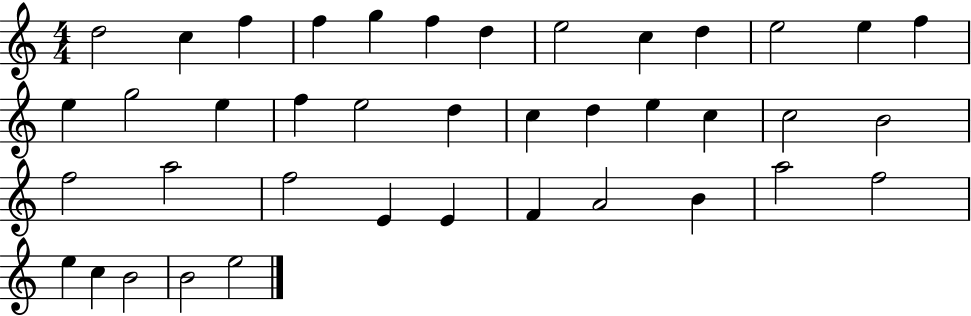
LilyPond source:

{
  \clef treble
  \numericTimeSignature
  \time 4/4
  \key c \major
  d''2 c''4 f''4 | f''4 g''4 f''4 d''4 | e''2 c''4 d''4 | e''2 e''4 f''4 | \break e''4 g''2 e''4 | f''4 e''2 d''4 | c''4 d''4 e''4 c''4 | c''2 b'2 | \break f''2 a''2 | f''2 e'4 e'4 | f'4 a'2 b'4 | a''2 f''2 | \break e''4 c''4 b'2 | b'2 e''2 | \bar "|."
}